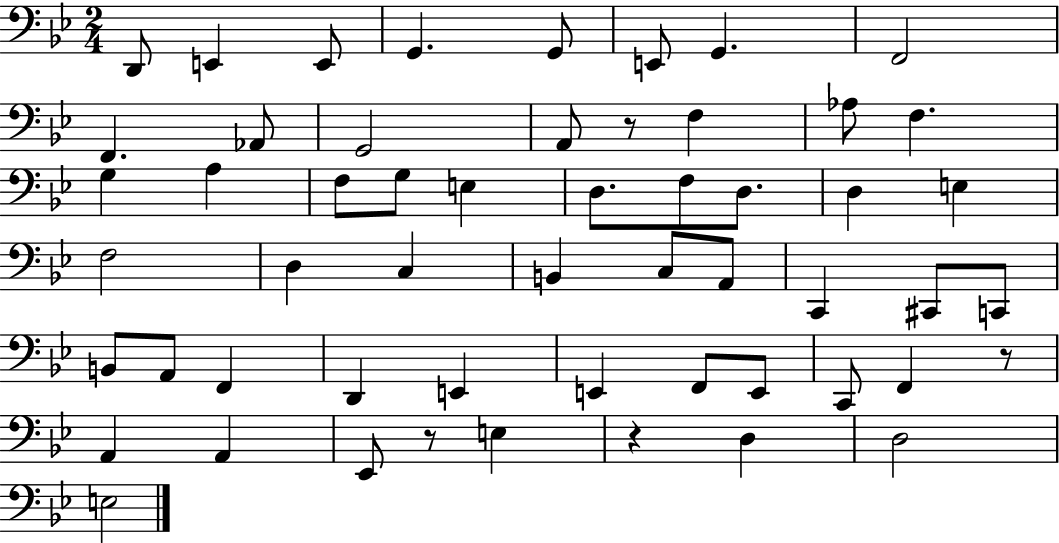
D2/e E2/q E2/e G2/q. G2/e E2/e G2/q. F2/h F2/q. Ab2/e G2/h A2/e R/e F3/q Ab3/e F3/q. G3/q A3/q F3/e G3/e E3/q D3/e. F3/e D3/e. D3/q E3/q F3/h D3/q C3/q B2/q C3/e A2/e C2/q C#2/e C2/e B2/e A2/e F2/q D2/q E2/q E2/q F2/e E2/e C2/e F2/q R/e A2/q A2/q Eb2/e R/e E3/q R/q D3/q D3/h E3/h